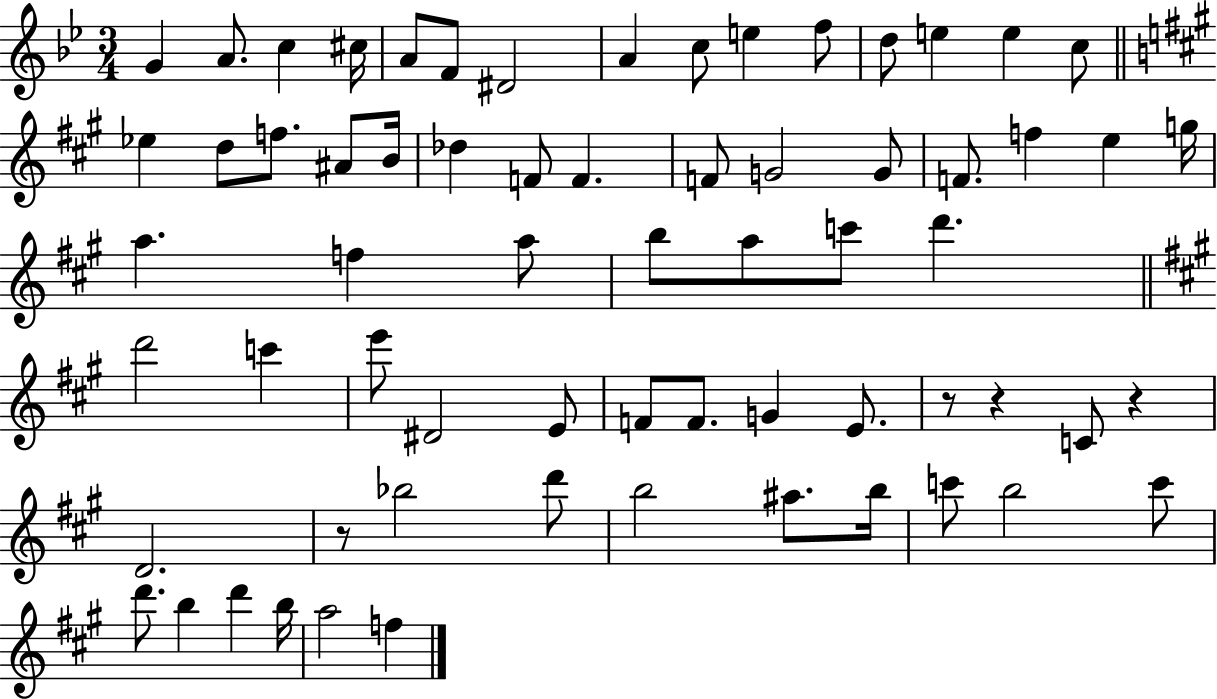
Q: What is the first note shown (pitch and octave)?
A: G4